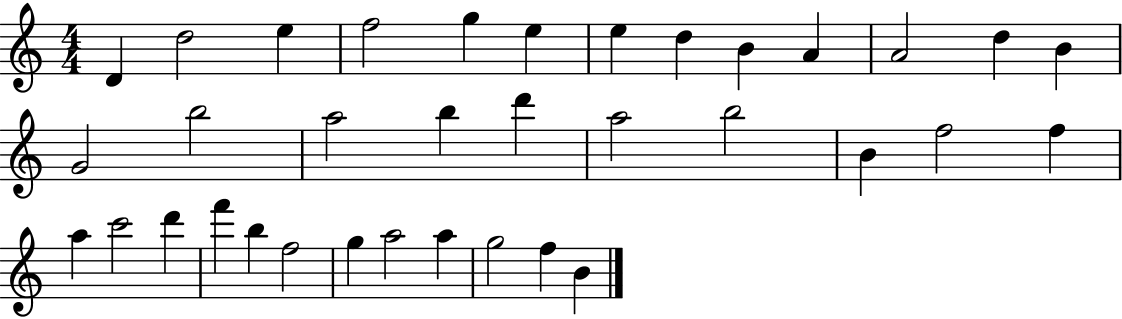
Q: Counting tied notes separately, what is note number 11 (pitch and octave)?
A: A4